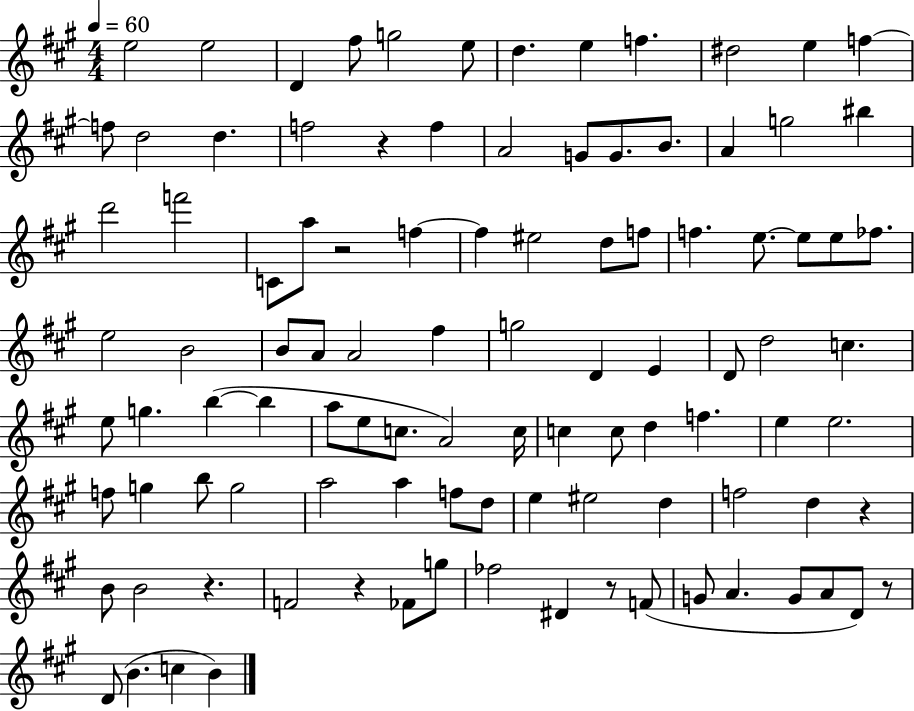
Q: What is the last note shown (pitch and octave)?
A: B4